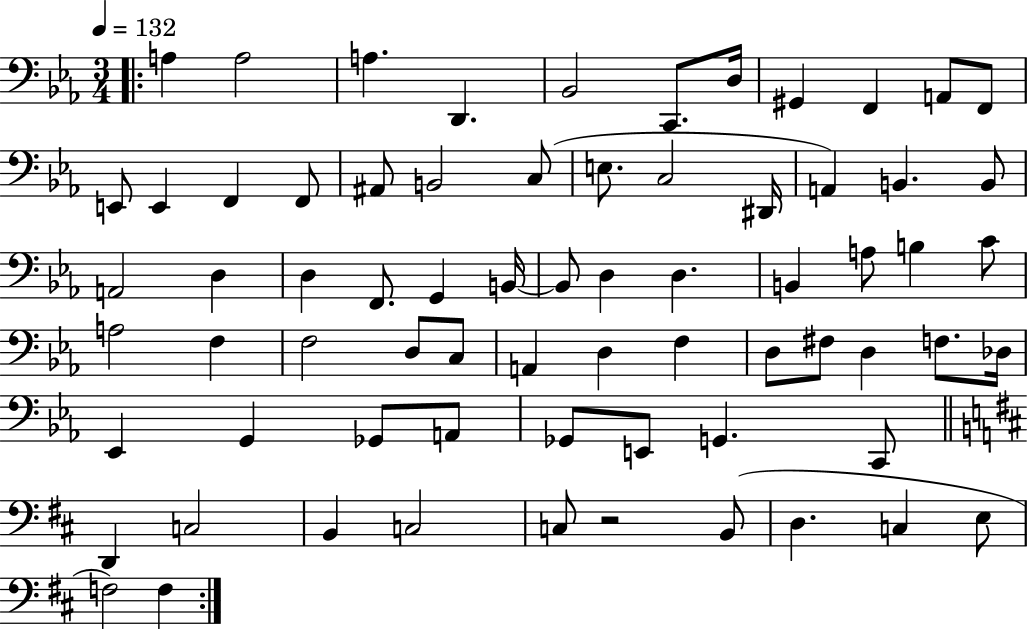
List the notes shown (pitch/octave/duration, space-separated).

A3/q A3/h A3/q. D2/q. Bb2/h C2/e. D3/s G#2/q F2/q A2/e F2/e E2/e E2/q F2/q F2/e A#2/e B2/h C3/e E3/e. C3/h D#2/s A2/q B2/q. B2/e A2/h D3/q D3/q F2/e. G2/q B2/s B2/e D3/q D3/q. B2/q A3/e B3/q C4/e A3/h F3/q F3/h D3/e C3/e A2/q D3/q F3/q D3/e F#3/e D3/q F3/e. Db3/s Eb2/q G2/q Gb2/e A2/e Gb2/e E2/e G2/q. C2/e D2/q C3/h B2/q C3/h C3/e R/h B2/e D3/q. C3/q E3/e F3/h F3/q